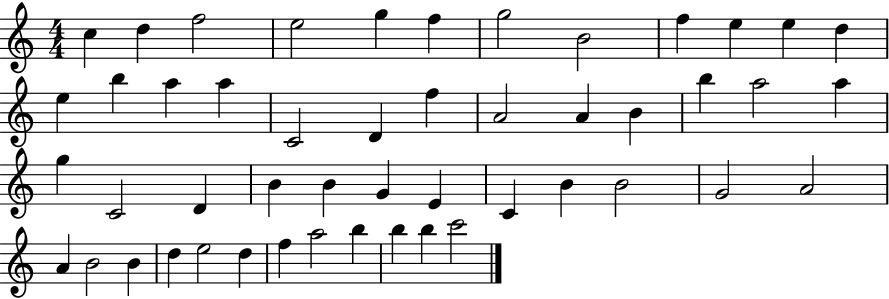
{
  \clef treble
  \numericTimeSignature
  \time 4/4
  \key c \major
  c''4 d''4 f''2 | e''2 g''4 f''4 | g''2 b'2 | f''4 e''4 e''4 d''4 | \break e''4 b''4 a''4 a''4 | c'2 d'4 f''4 | a'2 a'4 b'4 | b''4 a''2 a''4 | \break g''4 c'2 d'4 | b'4 b'4 g'4 e'4 | c'4 b'4 b'2 | g'2 a'2 | \break a'4 b'2 b'4 | d''4 e''2 d''4 | f''4 a''2 b''4 | b''4 b''4 c'''2 | \break \bar "|."
}